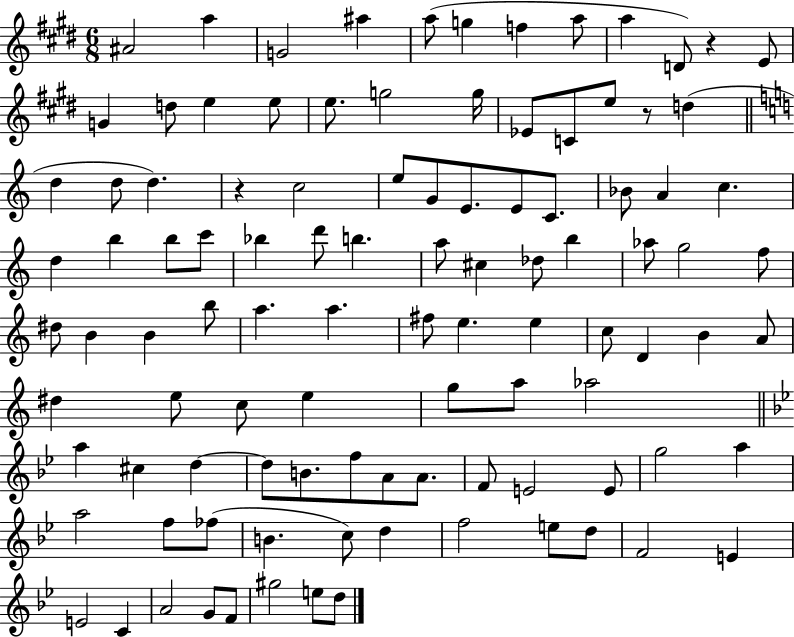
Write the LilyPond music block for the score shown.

{
  \clef treble
  \numericTimeSignature
  \time 6/8
  \key e \major
  ais'2 a''4 | g'2 ais''4 | a''8( g''4 f''4 a''8 | a''4 d'8) r4 e'8 | \break g'4 d''8 e''4 e''8 | e''8. g''2 g''16 | ees'8 c'8 e''8 r8 d''4( | \bar "||" \break \key c \major d''4 d''8 d''4.) | r4 c''2 | e''8 g'8 e'8. e'8 c'8. | bes'8 a'4 c''4. | \break d''4 b''4 b''8 c'''8 | bes''4 d'''8 b''4. | a''8 cis''4 des''8 b''4 | aes''8 g''2 f''8 | \break dis''8 b'4 b'4 b''8 | a''4. a''4. | fis''8 e''4. e''4 | c''8 d'4 b'4 a'8 | \break dis''4 e''8 c''8 e''4 | g''8 a''8 aes''2 | \bar "||" \break \key g \minor a''4 cis''4 d''4~ | d''8 b'8. f''8 a'8 a'8. | f'8 e'2 e'8 | g''2 a''4 | \break a''2 f''8 fes''8( | b'4. c''8) d''4 | f''2 e''8 d''8 | f'2 e'4 | \break e'2 c'4 | a'2 g'8 f'8 | gis''2 e''8 d''8 | \bar "|."
}